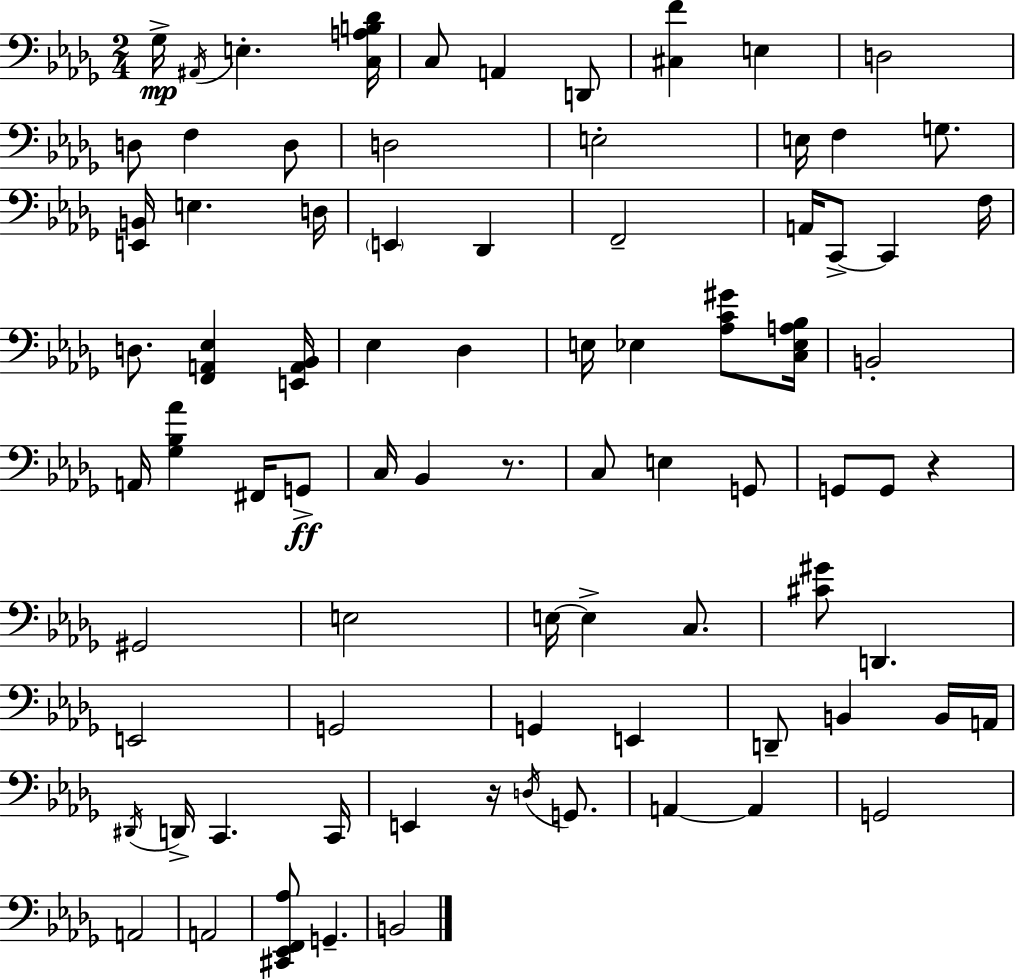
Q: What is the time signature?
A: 2/4